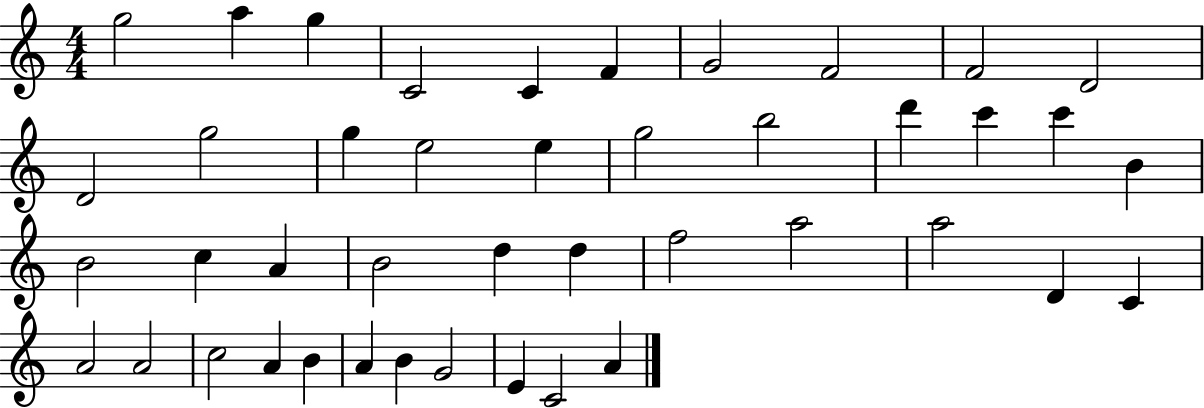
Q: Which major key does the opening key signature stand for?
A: C major